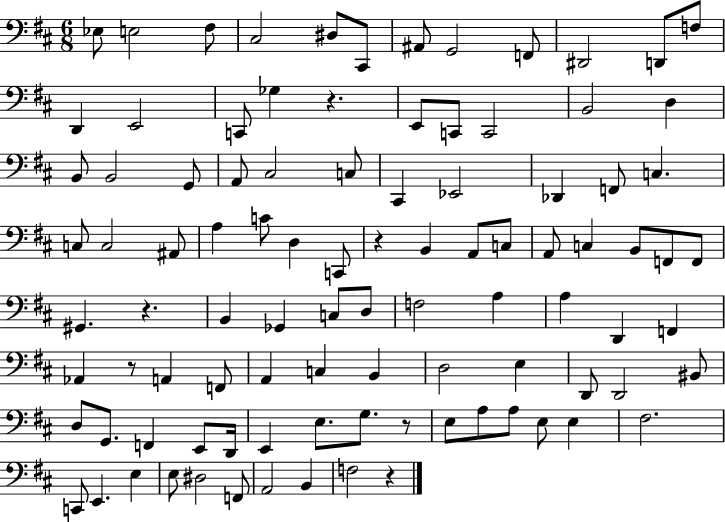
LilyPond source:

{
  \clef bass
  \numericTimeSignature
  \time 6/8
  \key d \major
  ees8 e2 fis8 | cis2 dis8 cis,8 | ais,8 g,2 f,8 | dis,2 d,8 f8 | \break d,4 e,2 | c,8 ges4 r4. | e,8 c,8 c,2 | b,2 d4 | \break b,8 b,2 g,8 | a,8 cis2 c8 | cis,4 ees,2 | des,4 f,8 c4. | \break c8 c2 ais,8 | a4 c'8 d4 c,8 | r4 b,4 a,8 c8 | a,8 c4 b,8 f,8 f,8 | \break gis,4. r4. | b,4 ges,4 c8 d8 | f2 a4 | a4 d,4 f,4 | \break aes,4 r8 a,4 f,8 | a,4 c4 b,4 | d2 e4 | d,8 d,2 bis,8 | \break d8 g,8. f,4 e,8 d,16 | e,4 e8. g8. r8 | e8 a8 a8 e8 e4 | fis2. | \break c,8 e,4. e4 | e8 dis2 f,8 | a,2 b,4 | f2 r4 | \break \bar "|."
}